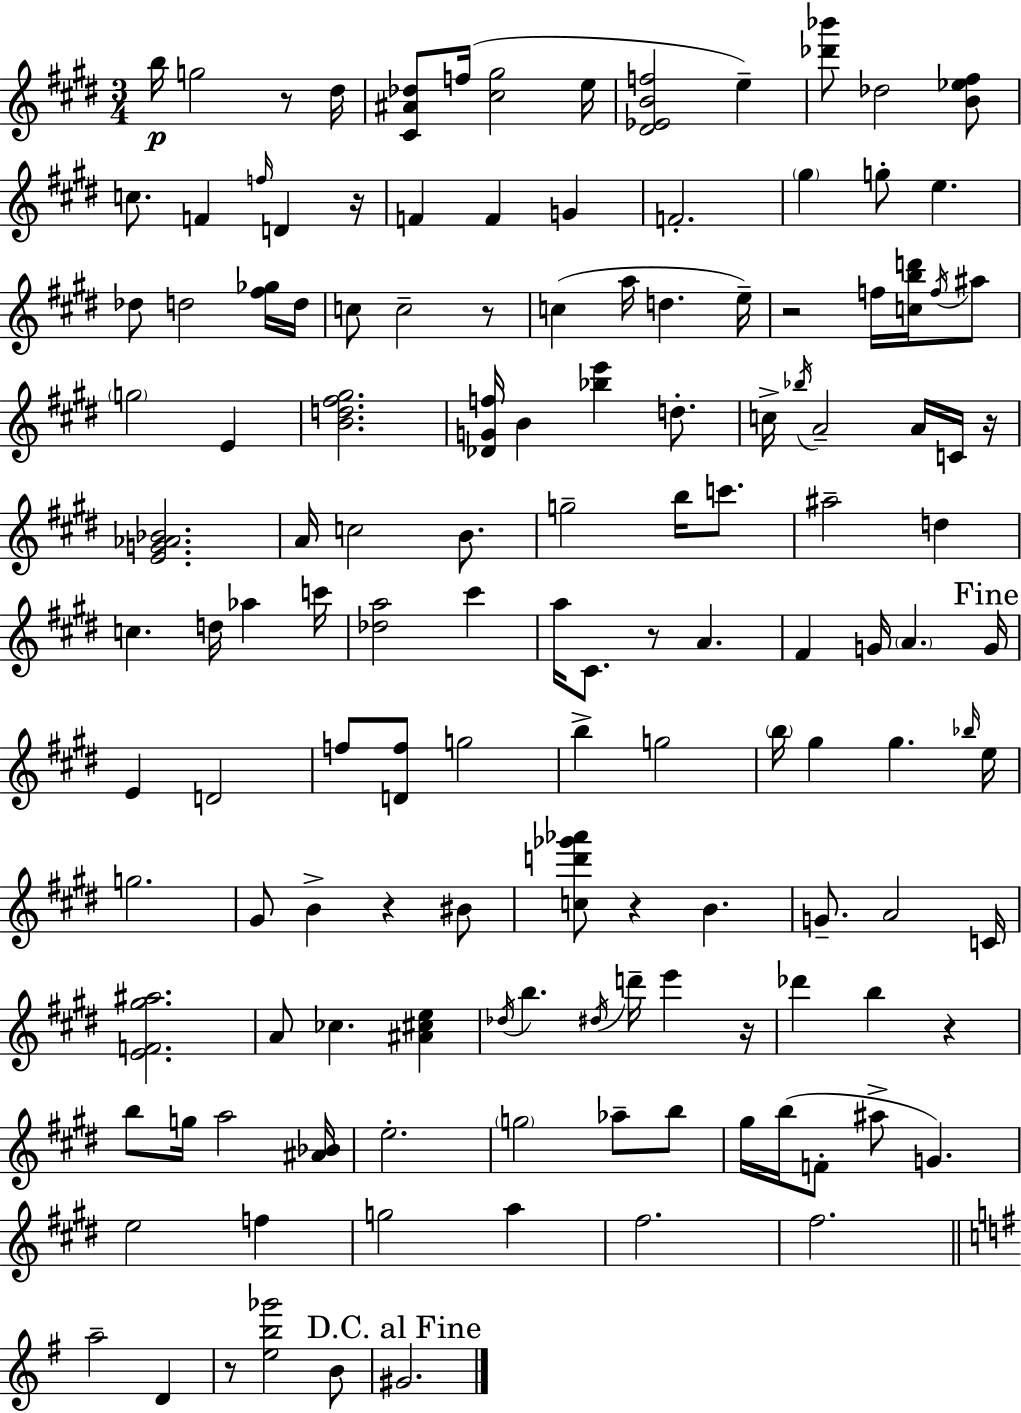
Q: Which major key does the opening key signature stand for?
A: E major